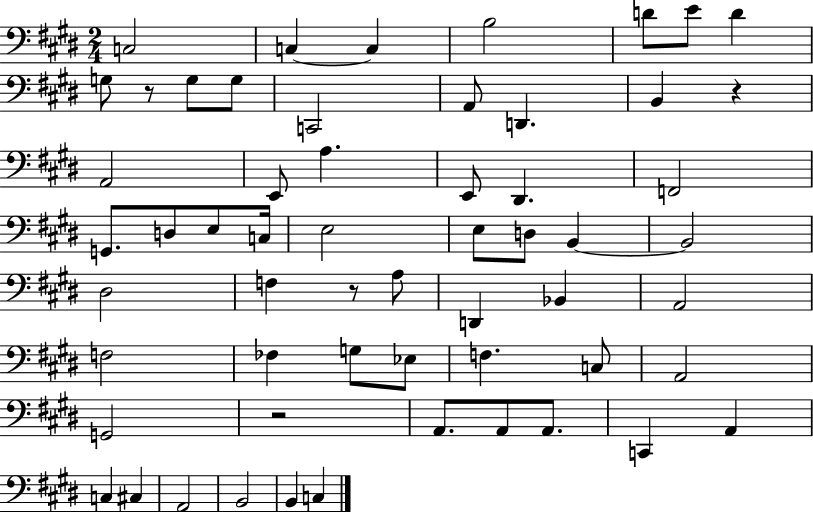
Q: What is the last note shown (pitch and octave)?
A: C3